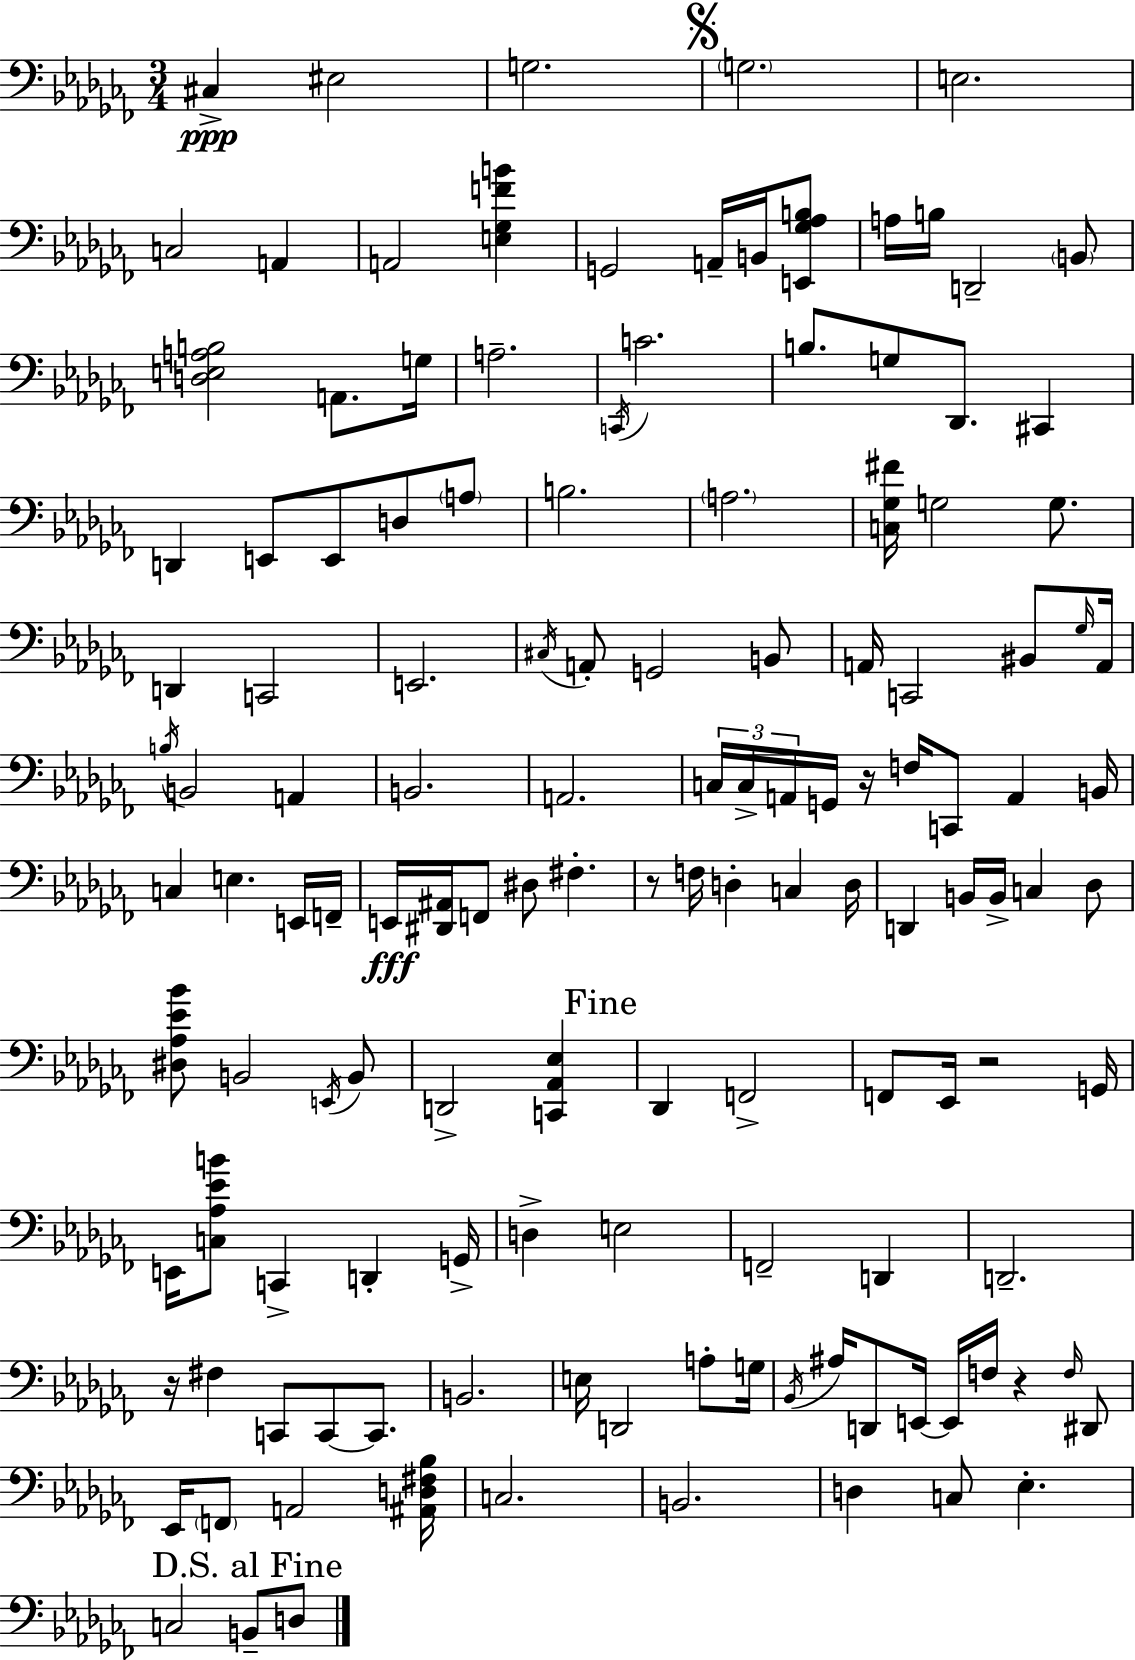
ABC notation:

X:1
T:
M:3/4
L:1/8
K:Abm clef=bass
!ppp!!accent!^C,2 ^E,4 | =G,6 !segno!| =G,6 | =E,6 |
=C,4 =A,,2 | =A,,4 [=E,G,=F=B]2 | =G,,4 !tenuto!=A,,/2 =B,,/2 [=E,,_G,_A,=B,] | =A,/2 =B,/2 !tenuto!=D,,4 =B,, |
[=D,=E,=A,=B,]4 =A,,3/2 =G,/2 | !tenuto!=A,6 | {/=C,,/2} =C6 | =B,3/2 =G, D,,3/2 ^C,,2 |
=D,,2 =E,, =E,, =D, =A, | =B,6 | =A,6 | [=C,G,^F]/2 =G,4 =G,3/2 |
=D,,2 =C,,4 | =E,,6 | {/^C,/2} .=A,, =G,,4 =B,, | =A,,/2 =C,,4 ^B,, {G,/2} =A,,/2 |
{/=B,/2} =B,,4 =A,,2 | =B,,6 | =A,,6 | (3=C,/2 !accent!=C,/2 =A,,/2 =G,,/2 z/2 =F,/2 =C,, =A,,2 =B,,/2 |
=C,2 =E,3 =E,,/2 !tenuto!=F,,/2 | !fff!=E,,/2 [^D,,^A,,]/2 =F,, ^D, .^F,3 | z =F,/2 .=D,2 =C,2 =D,/2 | =D,,2 =B,,/2 !accent!=B,,/2 =C,2 _D, |
[^D,A,EB] =B,,4 {/=E,,/2} =B,, | !accent!=D,,4 [=C,,A,,E,]2 "^Fine"| D,,2 !accent!=F,,4 | =F,, E,,/2 z4 =G,,/2 |
=E,,/2 [=C,A,_E=B] !accent!=C,,2 .=D,,2 !accent!=G,,/2 | !accent!=D,2 =E,4 | !tenuto!=F,,4 =D,,2 | !tenuto!=D,,6 |
z/2 ^F,2 =C,, =C,,- =C,,3/2 | =B,,6 | =E,/2 =D,,4 .=A, =G,/2 | {/B,,/2} ^A,/2 =D,, =E,,/2- =E,,/2 =F,/2 z2 {=F,/2} ^D,, |
E,,/2 =F,, =A,,4 [^A,,=D,^F,B,]/2 | =C,6 | =B,,6 | =D,2 =C, .E,3 |
=C,4 !tenuto!=B,, =D, "^D.S. al Fine"|]